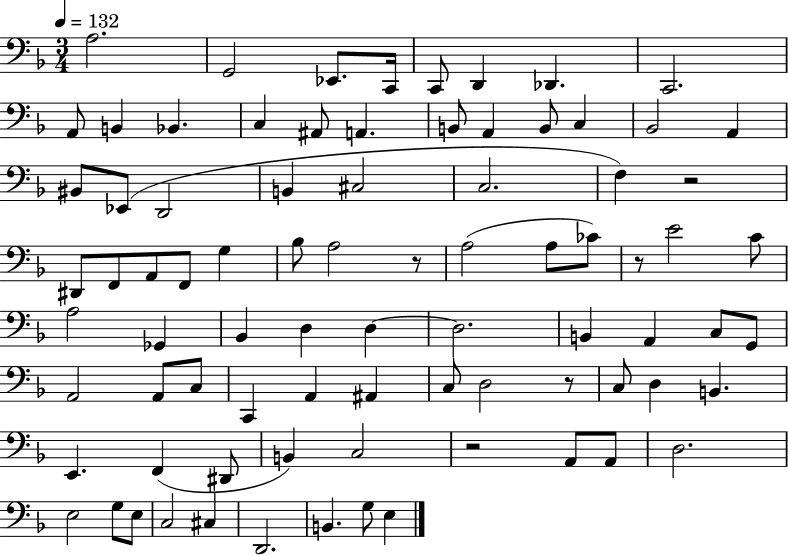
{
  \clef bass
  \numericTimeSignature
  \time 3/4
  \key f \major
  \tempo 4 = 132
  a2. | g,2 ees,8. c,16 | c,8 d,4 des,4. | c,2. | \break a,8 b,4 bes,4. | c4 ais,8 a,4. | b,8 a,4 b,8 c4 | bes,2 a,4 | \break bis,8 ees,8( d,2 | b,4 cis2 | c2. | f4) r2 | \break dis,8 f,8 a,8 f,8 g4 | bes8 a2 r8 | a2( a8 ces'8) | r8 e'2 c'8 | \break a2 ges,4 | bes,4 d4 d4~ | d2. | b,4 a,4 c8 g,8 | \break a,2 a,8 c8 | c,4 a,4 ais,4 | c8 d2 r8 | c8 d4 b,4. | \break e,4. f,4( dis,8 | b,4) c2 | r2 a,8 a,8 | d2. | \break e2 g8 e8 | c2 cis4 | d,2. | b,4. g8 e4 | \break \bar "|."
}